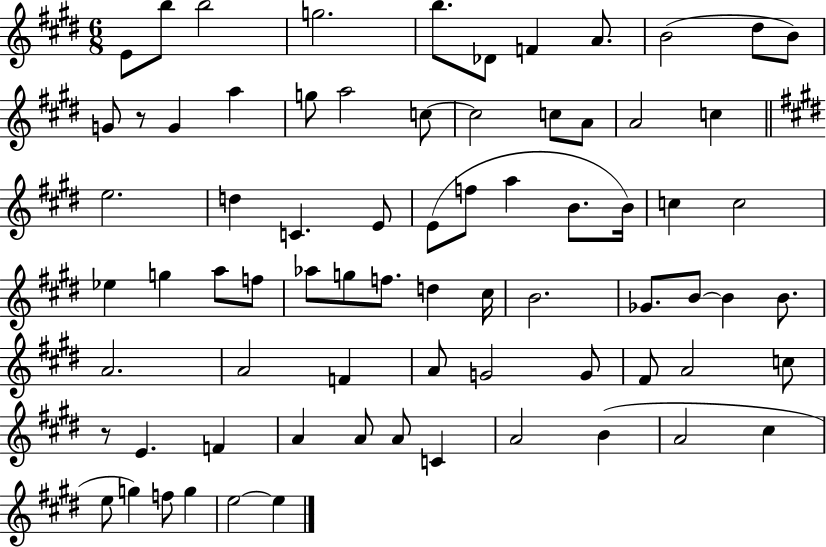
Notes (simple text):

E4/e B5/e B5/h G5/h. B5/e. Db4/e F4/q A4/e. B4/h D#5/e B4/e G4/e R/e G4/q A5/q G5/e A5/h C5/e C5/h C5/e A4/e A4/h C5/q E5/h. D5/q C4/q. E4/e E4/e F5/e A5/q B4/e. B4/s C5/q C5/h Eb5/q G5/q A5/e F5/e Ab5/e G5/e F5/e. D5/q C#5/s B4/h. Gb4/e. B4/e B4/q B4/e. A4/h. A4/h F4/q A4/e G4/h G4/e F#4/e A4/h C5/e R/e E4/q. F4/q A4/q A4/e A4/e C4/q A4/h B4/q A4/h C#5/q E5/e G5/q F5/e G5/q E5/h E5/q